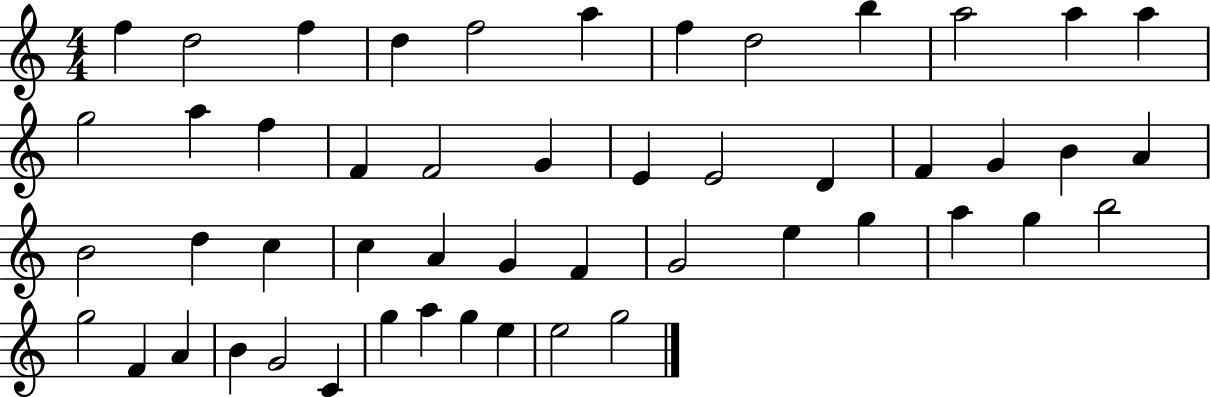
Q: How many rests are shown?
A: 0